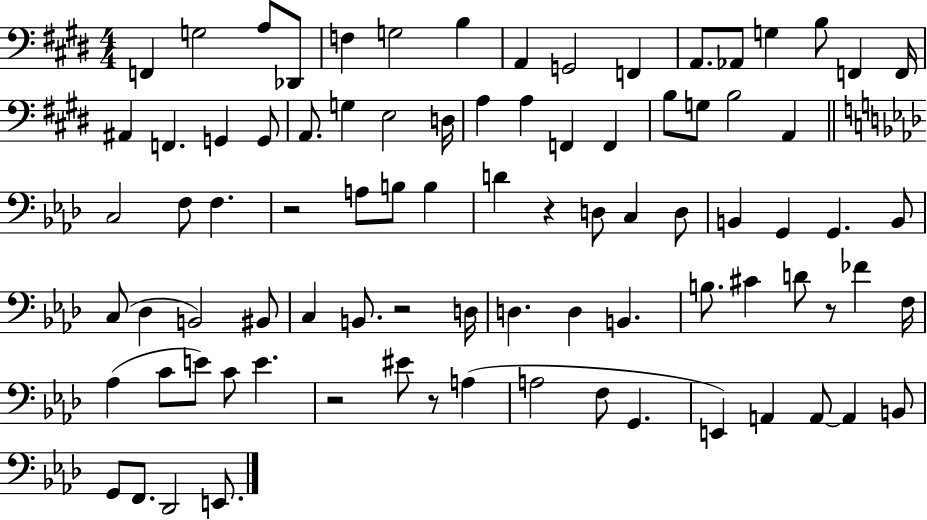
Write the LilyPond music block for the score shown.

{
  \clef bass
  \numericTimeSignature
  \time 4/4
  \key e \major
  f,4 g2 a8 des,8 | f4 g2 b4 | a,4 g,2 f,4 | a,8. aes,8 g4 b8 f,4 f,16 | \break ais,4 f,4. g,4 g,8 | a,8. g4 e2 d16 | a4 a4 f,4 f,4 | b8 g8 b2 a,4 | \break \bar "||" \break \key aes \major c2 f8 f4. | r2 a8 b8 b4 | d'4 r4 d8 c4 d8 | b,4 g,4 g,4. b,8 | \break c8( des4 b,2) bis,8 | c4 b,8. r2 d16 | d4. d4 b,4. | b8. cis'4 d'8 r8 fes'4 f16 | \break aes4( c'8 e'8) c'8 e'4. | r2 eis'8 r8 a4( | a2 f8 g,4. | e,4) a,4 a,8~ a,4 b,8 | \break g,8 f,8. des,2 e,8. | \bar "|."
}